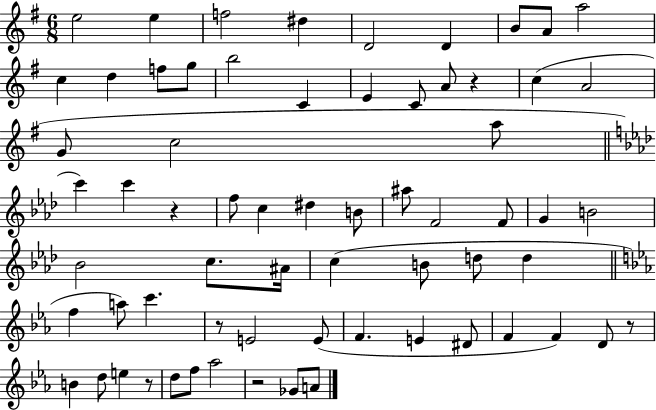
{
  \clef treble
  \numericTimeSignature
  \time 6/8
  \key g \major
  e''2 e''4 | f''2 dis''4 | d'2 d'4 | b'8 a'8 a''2 | \break c''4 d''4 f''8 g''8 | b''2 c'4 | e'4 c'8 a'8 r4 | c''4( a'2 | \break g'8 c''2 a''8 | \bar "||" \break \key f \minor c'''4) c'''4 r4 | f''8 c''4 dis''4 b'8 | ais''8 f'2 f'8 | g'4 b'2 | \break bes'2 c''8. ais'16 | c''4( b'8 d''8 d''4 | \bar "||" \break \key ees \major f''4 a''8) c'''4. | r8 e'2 e'8( | f'4. e'4 dis'8 | f'4 f'4) d'8 r8 | \break b'4 d''8 e''4 r8 | d''8 f''8 aes''2 | r2 ges'8 a'8 | \bar "|."
}